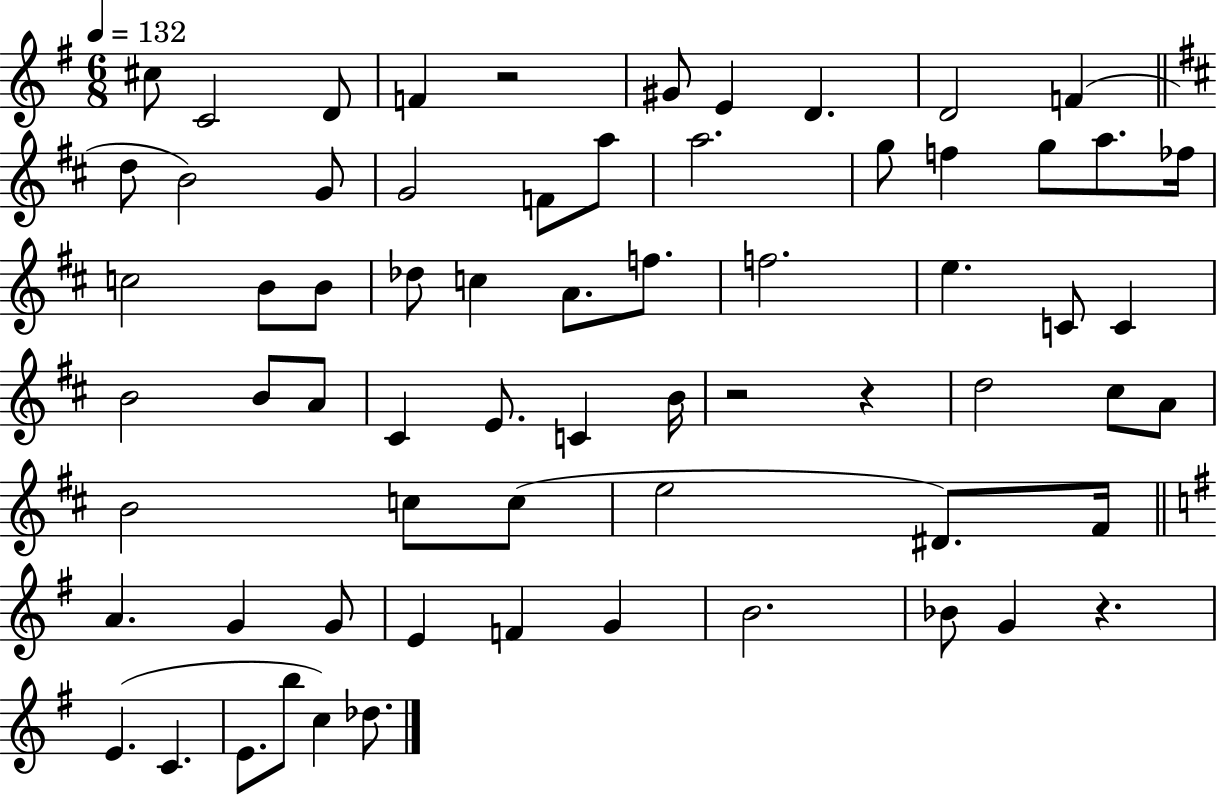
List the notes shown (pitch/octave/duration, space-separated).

C#5/e C4/h D4/e F4/q R/h G#4/e E4/q D4/q. D4/h F4/q D5/e B4/h G4/e G4/h F4/e A5/e A5/h. G5/e F5/q G5/e A5/e. Fb5/s C5/h B4/e B4/e Db5/e C5/q A4/e. F5/e. F5/h. E5/q. C4/e C4/q B4/h B4/e A4/e C#4/q E4/e. C4/q B4/s R/h R/q D5/h C#5/e A4/e B4/h C5/e C5/e E5/h D#4/e. F#4/s A4/q. G4/q G4/e E4/q F4/q G4/q B4/h. Bb4/e G4/q R/q. E4/q. C4/q. E4/e. B5/e C5/q Db5/e.